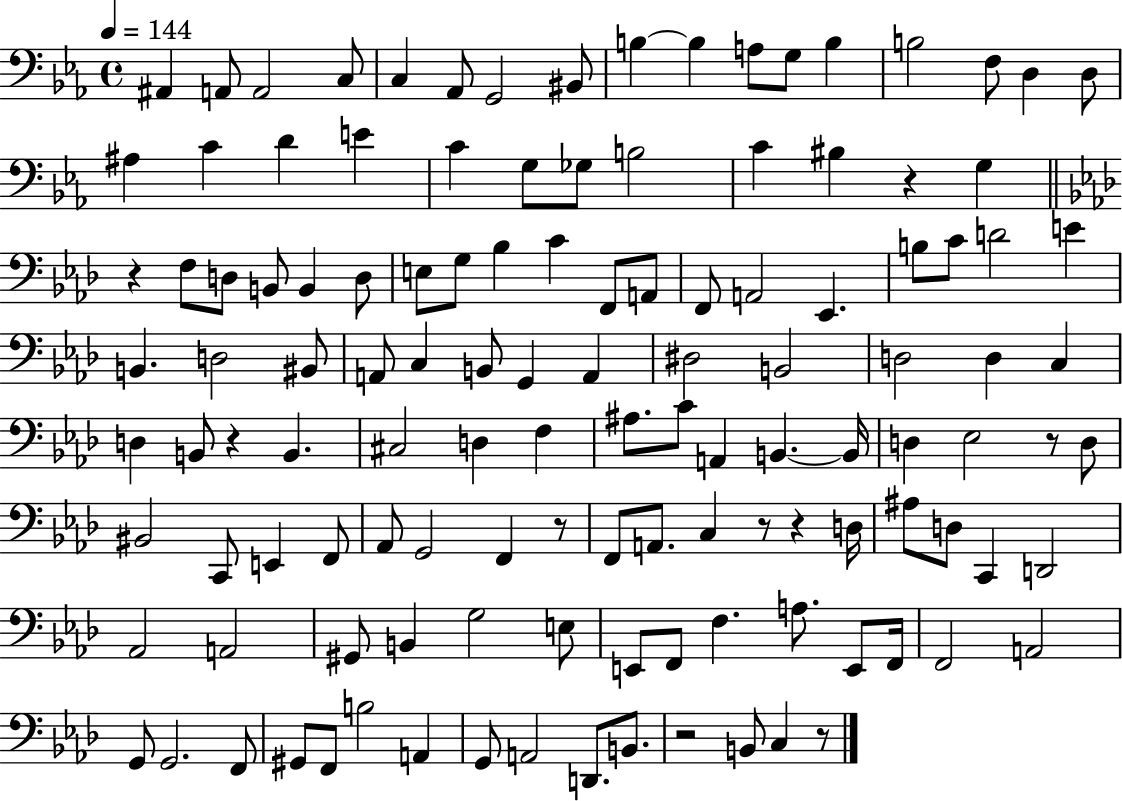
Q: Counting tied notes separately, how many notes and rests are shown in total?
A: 124